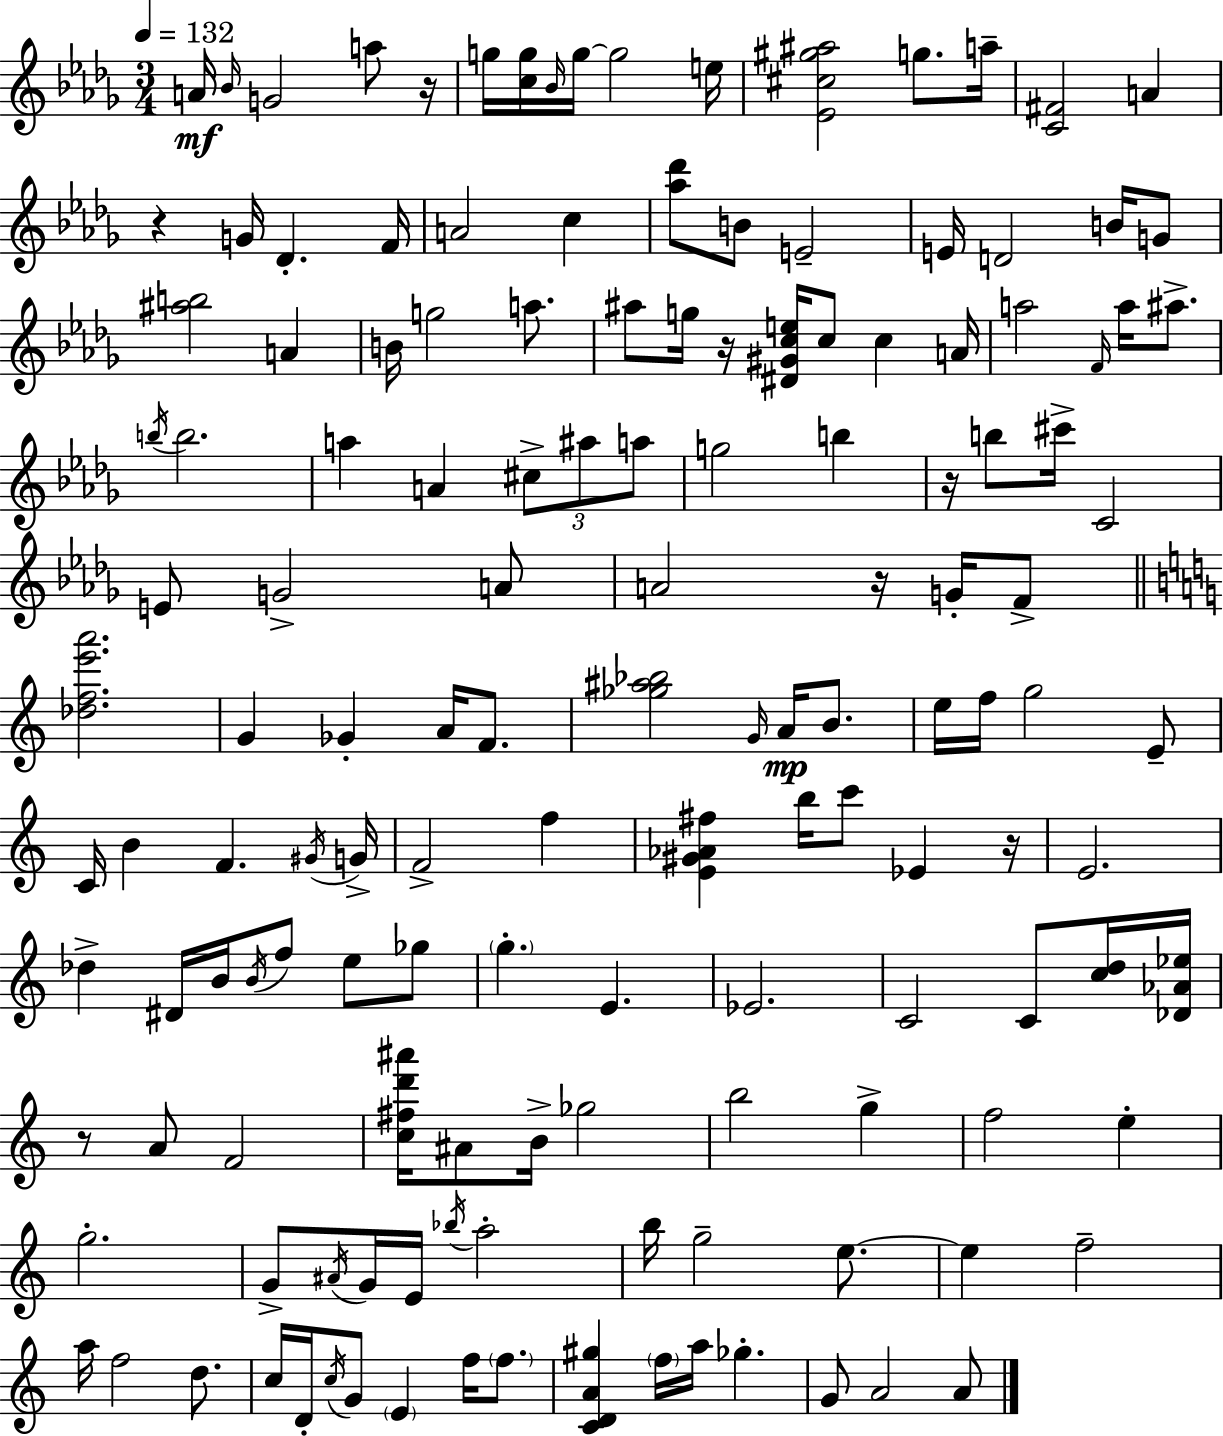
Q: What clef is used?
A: treble